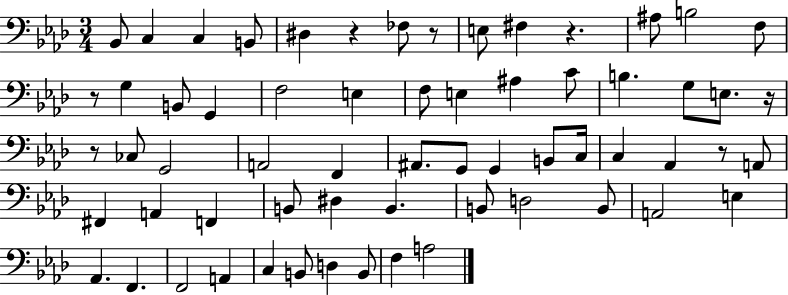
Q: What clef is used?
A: bass